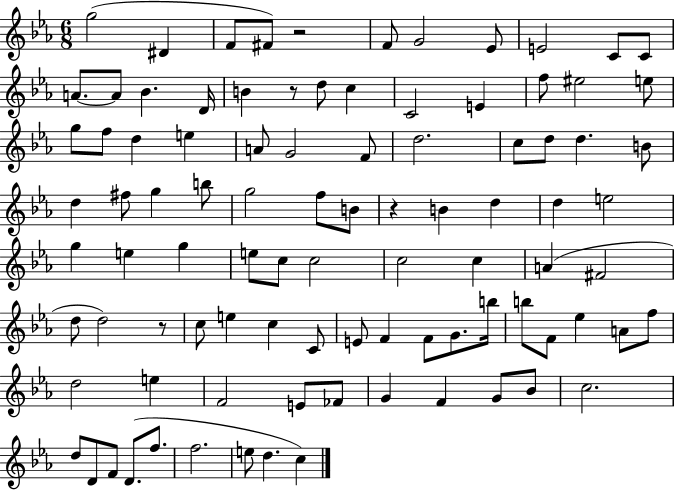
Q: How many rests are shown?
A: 4